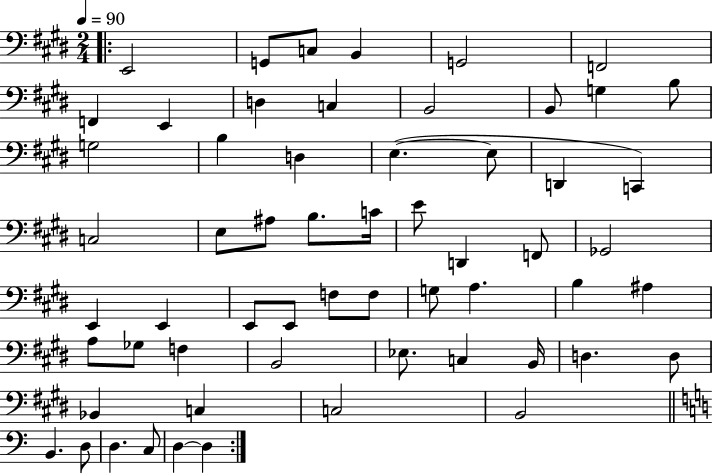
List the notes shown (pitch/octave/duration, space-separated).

E2/h G2/e C3/e B2/q G2/h F2/h F2/q E2/q D3/q C3/q B2/h B2/e G3/q B3/e G3/h B3/q D3/q E3/q. E3/e D2/q C2/q C3/h E3/e A#3/e B3/e. C4/s E4/e D2/q F2/e Gb2/h E2/q E2/q E2/e E2/e F3/e F3/e G3/e A3/q. B3/q A#3/q A3/e Gb3/e F3/q B2/h Eb3/e. C3/q B2/s D3/q. D3/e Bb2/q C3/q C3/h B2/h B2/q. D3/e D3/q. C3/e D3/q D3/q